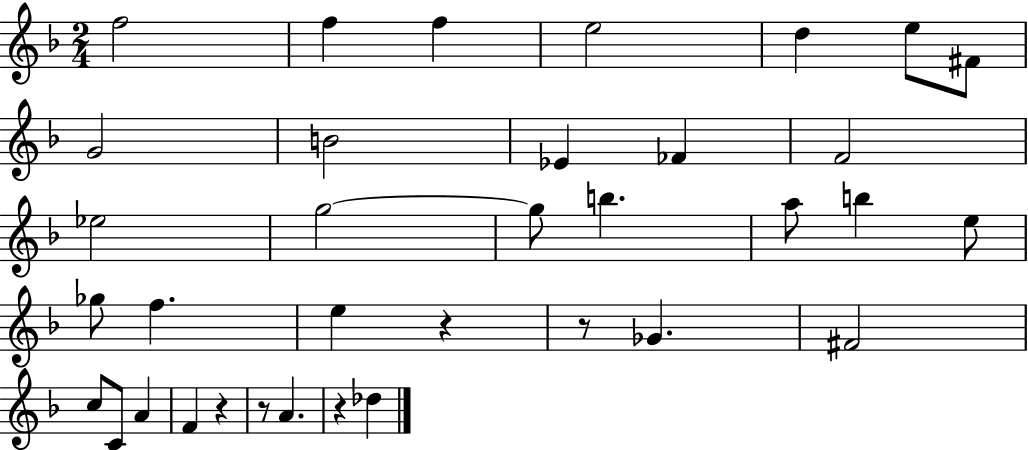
{
  \clef treble
  \numericTimeSignature
  \time 2/4
  \key f \major
  f''2 | f''4 f''4 | e''2 | d''4 e''8 fis'8 | \break g'2 | b'2 | ees'4 fes'4 | f'2 | \break ees''2 | g''2~ | g''8 b''4. | a''8 b''4 e''8 | \break ges''8 f''4. | e''4 r4 | r8 ges'4. | fis'2 | \break c''8 c'8 a'4 | f'4 r4 | r8 a'4. | r4 des''4 | \break \bar "|."
}